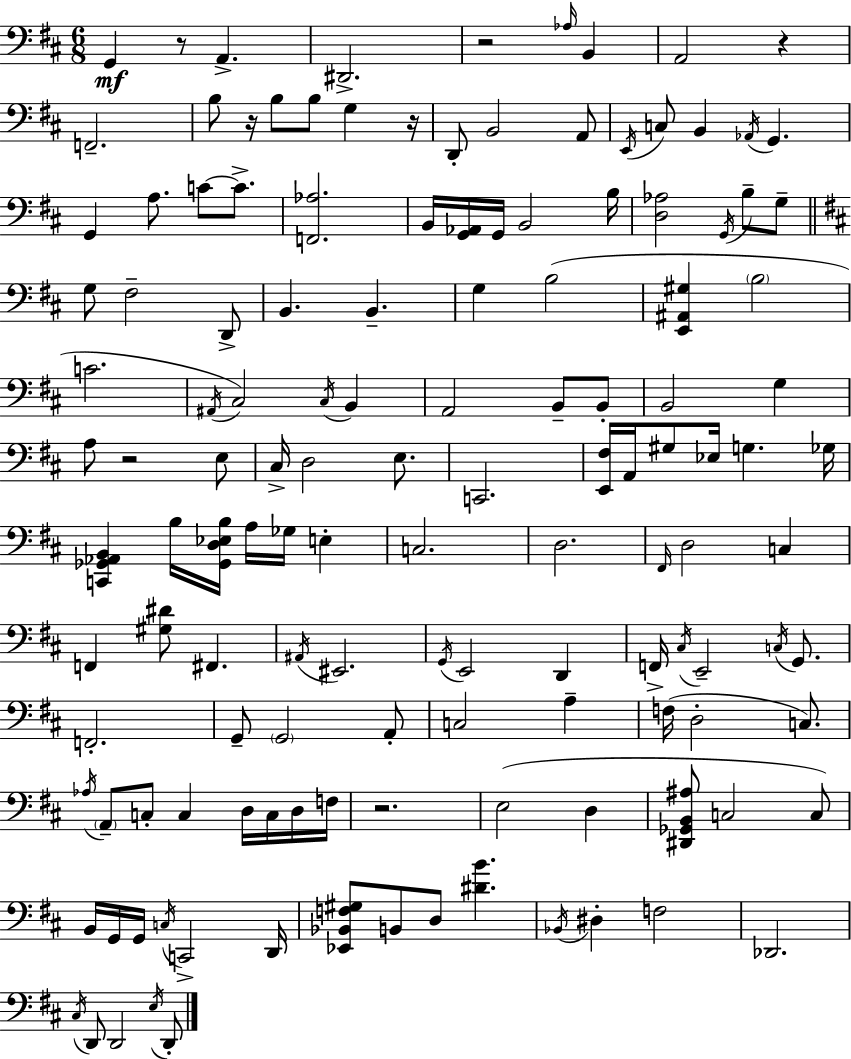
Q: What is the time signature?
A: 6/8